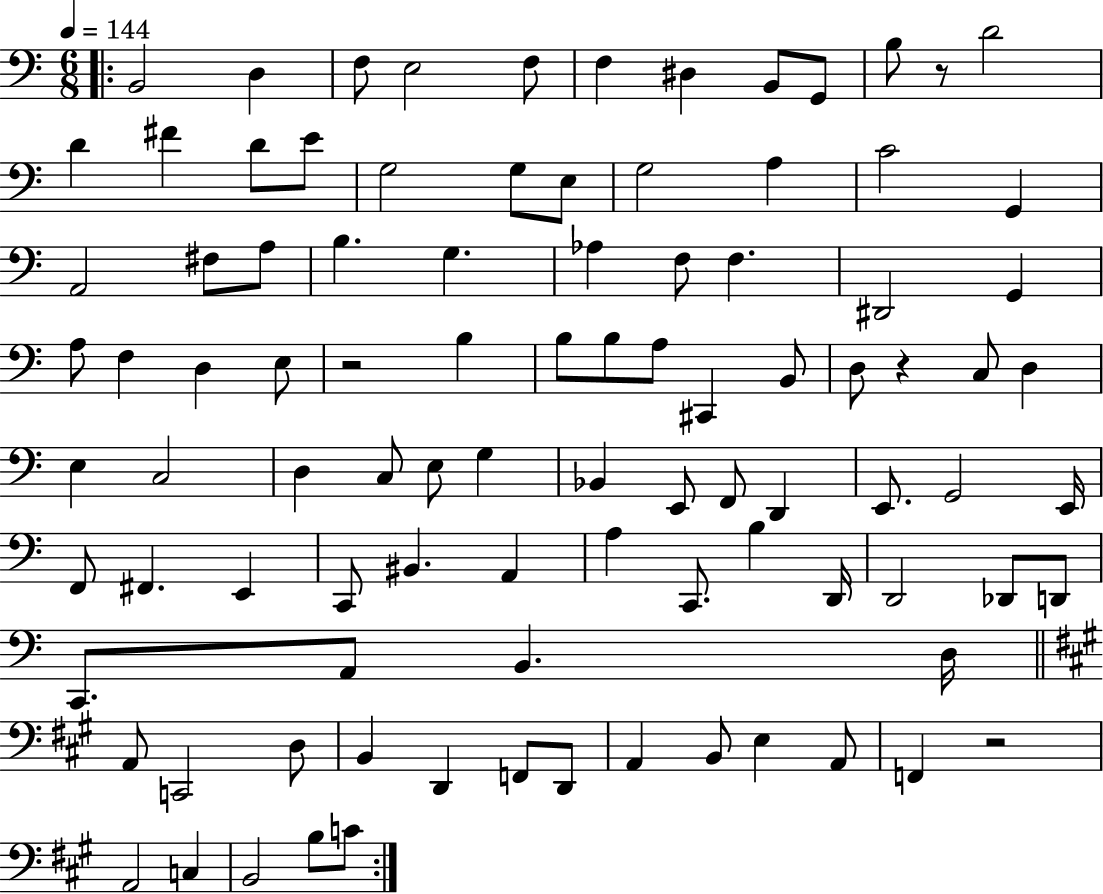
{
  \clef bass
  \numericTimeSignature
  \time 6/8
  \key c \major
  \tempo 4 = 144
  \repeat volta 2 { \bar ".|:" b,2 d4 | f8 e2 f8 | f4 dis4 b,8 g,8 | b8 r8 d'2 | \break d'4 fis'4 d'8 e'8 | g2 g8 e8 | g2 a4 | c'2 g,4 | \break a,2 fis8 a8 | b4. g4. | aes4 f8 f4. | dis,2 g,4 | \break a8 f4 d4 e8 | r2 b4 | b8 b8 a8 cis,4 b,8 | d8 r4 c8 d4 | \break e4 c2 | d4 c8 e8 g4 | bes,4 e,8 f,8 d,4 | e,8. g,2 e,16 | \break f,8 fis,4. e,4 | c,8 bis,4. a,4 | a4 c,8. b4 d,16 | d,2 des,8 d,8 | \break c,8. a,8 b,4. d16 | \bar "||" \break \key a \major a,8 c,2 d8 | b,4 d,4 f,8 d,8 | a,4 b,8 e4 a,8 | f,4 r2 | \break a,2 c4 | b,2 b8 c'8 | }
}